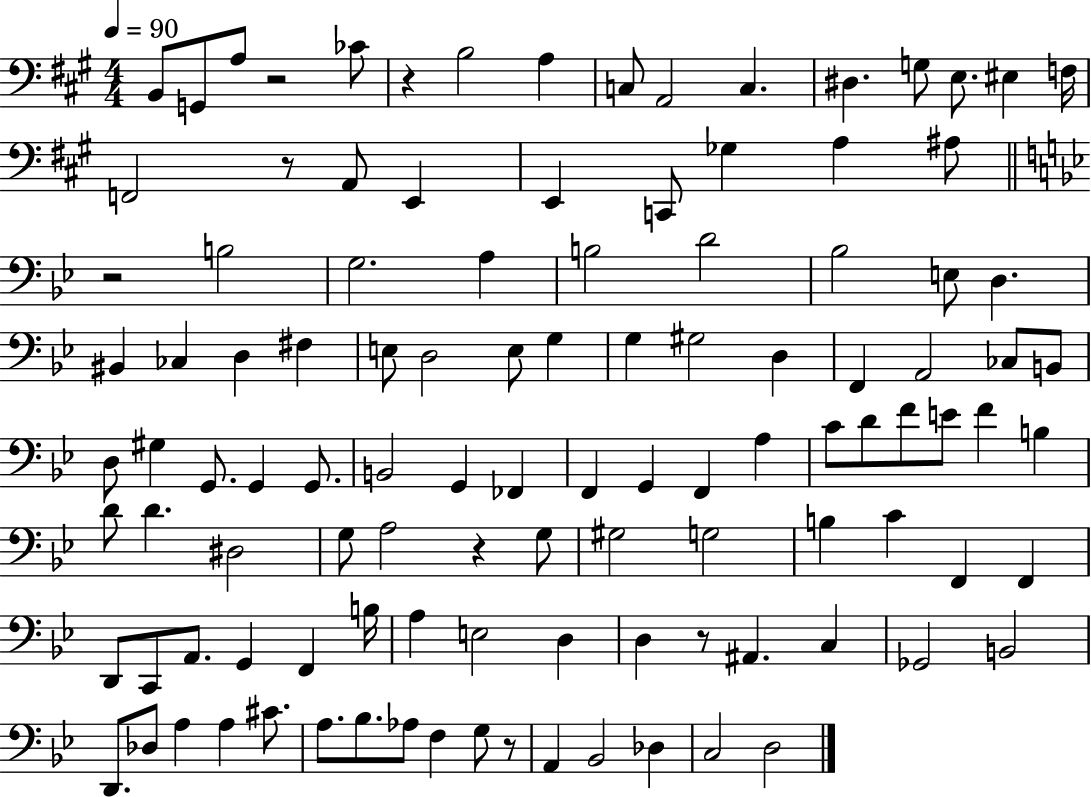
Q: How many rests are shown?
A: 7